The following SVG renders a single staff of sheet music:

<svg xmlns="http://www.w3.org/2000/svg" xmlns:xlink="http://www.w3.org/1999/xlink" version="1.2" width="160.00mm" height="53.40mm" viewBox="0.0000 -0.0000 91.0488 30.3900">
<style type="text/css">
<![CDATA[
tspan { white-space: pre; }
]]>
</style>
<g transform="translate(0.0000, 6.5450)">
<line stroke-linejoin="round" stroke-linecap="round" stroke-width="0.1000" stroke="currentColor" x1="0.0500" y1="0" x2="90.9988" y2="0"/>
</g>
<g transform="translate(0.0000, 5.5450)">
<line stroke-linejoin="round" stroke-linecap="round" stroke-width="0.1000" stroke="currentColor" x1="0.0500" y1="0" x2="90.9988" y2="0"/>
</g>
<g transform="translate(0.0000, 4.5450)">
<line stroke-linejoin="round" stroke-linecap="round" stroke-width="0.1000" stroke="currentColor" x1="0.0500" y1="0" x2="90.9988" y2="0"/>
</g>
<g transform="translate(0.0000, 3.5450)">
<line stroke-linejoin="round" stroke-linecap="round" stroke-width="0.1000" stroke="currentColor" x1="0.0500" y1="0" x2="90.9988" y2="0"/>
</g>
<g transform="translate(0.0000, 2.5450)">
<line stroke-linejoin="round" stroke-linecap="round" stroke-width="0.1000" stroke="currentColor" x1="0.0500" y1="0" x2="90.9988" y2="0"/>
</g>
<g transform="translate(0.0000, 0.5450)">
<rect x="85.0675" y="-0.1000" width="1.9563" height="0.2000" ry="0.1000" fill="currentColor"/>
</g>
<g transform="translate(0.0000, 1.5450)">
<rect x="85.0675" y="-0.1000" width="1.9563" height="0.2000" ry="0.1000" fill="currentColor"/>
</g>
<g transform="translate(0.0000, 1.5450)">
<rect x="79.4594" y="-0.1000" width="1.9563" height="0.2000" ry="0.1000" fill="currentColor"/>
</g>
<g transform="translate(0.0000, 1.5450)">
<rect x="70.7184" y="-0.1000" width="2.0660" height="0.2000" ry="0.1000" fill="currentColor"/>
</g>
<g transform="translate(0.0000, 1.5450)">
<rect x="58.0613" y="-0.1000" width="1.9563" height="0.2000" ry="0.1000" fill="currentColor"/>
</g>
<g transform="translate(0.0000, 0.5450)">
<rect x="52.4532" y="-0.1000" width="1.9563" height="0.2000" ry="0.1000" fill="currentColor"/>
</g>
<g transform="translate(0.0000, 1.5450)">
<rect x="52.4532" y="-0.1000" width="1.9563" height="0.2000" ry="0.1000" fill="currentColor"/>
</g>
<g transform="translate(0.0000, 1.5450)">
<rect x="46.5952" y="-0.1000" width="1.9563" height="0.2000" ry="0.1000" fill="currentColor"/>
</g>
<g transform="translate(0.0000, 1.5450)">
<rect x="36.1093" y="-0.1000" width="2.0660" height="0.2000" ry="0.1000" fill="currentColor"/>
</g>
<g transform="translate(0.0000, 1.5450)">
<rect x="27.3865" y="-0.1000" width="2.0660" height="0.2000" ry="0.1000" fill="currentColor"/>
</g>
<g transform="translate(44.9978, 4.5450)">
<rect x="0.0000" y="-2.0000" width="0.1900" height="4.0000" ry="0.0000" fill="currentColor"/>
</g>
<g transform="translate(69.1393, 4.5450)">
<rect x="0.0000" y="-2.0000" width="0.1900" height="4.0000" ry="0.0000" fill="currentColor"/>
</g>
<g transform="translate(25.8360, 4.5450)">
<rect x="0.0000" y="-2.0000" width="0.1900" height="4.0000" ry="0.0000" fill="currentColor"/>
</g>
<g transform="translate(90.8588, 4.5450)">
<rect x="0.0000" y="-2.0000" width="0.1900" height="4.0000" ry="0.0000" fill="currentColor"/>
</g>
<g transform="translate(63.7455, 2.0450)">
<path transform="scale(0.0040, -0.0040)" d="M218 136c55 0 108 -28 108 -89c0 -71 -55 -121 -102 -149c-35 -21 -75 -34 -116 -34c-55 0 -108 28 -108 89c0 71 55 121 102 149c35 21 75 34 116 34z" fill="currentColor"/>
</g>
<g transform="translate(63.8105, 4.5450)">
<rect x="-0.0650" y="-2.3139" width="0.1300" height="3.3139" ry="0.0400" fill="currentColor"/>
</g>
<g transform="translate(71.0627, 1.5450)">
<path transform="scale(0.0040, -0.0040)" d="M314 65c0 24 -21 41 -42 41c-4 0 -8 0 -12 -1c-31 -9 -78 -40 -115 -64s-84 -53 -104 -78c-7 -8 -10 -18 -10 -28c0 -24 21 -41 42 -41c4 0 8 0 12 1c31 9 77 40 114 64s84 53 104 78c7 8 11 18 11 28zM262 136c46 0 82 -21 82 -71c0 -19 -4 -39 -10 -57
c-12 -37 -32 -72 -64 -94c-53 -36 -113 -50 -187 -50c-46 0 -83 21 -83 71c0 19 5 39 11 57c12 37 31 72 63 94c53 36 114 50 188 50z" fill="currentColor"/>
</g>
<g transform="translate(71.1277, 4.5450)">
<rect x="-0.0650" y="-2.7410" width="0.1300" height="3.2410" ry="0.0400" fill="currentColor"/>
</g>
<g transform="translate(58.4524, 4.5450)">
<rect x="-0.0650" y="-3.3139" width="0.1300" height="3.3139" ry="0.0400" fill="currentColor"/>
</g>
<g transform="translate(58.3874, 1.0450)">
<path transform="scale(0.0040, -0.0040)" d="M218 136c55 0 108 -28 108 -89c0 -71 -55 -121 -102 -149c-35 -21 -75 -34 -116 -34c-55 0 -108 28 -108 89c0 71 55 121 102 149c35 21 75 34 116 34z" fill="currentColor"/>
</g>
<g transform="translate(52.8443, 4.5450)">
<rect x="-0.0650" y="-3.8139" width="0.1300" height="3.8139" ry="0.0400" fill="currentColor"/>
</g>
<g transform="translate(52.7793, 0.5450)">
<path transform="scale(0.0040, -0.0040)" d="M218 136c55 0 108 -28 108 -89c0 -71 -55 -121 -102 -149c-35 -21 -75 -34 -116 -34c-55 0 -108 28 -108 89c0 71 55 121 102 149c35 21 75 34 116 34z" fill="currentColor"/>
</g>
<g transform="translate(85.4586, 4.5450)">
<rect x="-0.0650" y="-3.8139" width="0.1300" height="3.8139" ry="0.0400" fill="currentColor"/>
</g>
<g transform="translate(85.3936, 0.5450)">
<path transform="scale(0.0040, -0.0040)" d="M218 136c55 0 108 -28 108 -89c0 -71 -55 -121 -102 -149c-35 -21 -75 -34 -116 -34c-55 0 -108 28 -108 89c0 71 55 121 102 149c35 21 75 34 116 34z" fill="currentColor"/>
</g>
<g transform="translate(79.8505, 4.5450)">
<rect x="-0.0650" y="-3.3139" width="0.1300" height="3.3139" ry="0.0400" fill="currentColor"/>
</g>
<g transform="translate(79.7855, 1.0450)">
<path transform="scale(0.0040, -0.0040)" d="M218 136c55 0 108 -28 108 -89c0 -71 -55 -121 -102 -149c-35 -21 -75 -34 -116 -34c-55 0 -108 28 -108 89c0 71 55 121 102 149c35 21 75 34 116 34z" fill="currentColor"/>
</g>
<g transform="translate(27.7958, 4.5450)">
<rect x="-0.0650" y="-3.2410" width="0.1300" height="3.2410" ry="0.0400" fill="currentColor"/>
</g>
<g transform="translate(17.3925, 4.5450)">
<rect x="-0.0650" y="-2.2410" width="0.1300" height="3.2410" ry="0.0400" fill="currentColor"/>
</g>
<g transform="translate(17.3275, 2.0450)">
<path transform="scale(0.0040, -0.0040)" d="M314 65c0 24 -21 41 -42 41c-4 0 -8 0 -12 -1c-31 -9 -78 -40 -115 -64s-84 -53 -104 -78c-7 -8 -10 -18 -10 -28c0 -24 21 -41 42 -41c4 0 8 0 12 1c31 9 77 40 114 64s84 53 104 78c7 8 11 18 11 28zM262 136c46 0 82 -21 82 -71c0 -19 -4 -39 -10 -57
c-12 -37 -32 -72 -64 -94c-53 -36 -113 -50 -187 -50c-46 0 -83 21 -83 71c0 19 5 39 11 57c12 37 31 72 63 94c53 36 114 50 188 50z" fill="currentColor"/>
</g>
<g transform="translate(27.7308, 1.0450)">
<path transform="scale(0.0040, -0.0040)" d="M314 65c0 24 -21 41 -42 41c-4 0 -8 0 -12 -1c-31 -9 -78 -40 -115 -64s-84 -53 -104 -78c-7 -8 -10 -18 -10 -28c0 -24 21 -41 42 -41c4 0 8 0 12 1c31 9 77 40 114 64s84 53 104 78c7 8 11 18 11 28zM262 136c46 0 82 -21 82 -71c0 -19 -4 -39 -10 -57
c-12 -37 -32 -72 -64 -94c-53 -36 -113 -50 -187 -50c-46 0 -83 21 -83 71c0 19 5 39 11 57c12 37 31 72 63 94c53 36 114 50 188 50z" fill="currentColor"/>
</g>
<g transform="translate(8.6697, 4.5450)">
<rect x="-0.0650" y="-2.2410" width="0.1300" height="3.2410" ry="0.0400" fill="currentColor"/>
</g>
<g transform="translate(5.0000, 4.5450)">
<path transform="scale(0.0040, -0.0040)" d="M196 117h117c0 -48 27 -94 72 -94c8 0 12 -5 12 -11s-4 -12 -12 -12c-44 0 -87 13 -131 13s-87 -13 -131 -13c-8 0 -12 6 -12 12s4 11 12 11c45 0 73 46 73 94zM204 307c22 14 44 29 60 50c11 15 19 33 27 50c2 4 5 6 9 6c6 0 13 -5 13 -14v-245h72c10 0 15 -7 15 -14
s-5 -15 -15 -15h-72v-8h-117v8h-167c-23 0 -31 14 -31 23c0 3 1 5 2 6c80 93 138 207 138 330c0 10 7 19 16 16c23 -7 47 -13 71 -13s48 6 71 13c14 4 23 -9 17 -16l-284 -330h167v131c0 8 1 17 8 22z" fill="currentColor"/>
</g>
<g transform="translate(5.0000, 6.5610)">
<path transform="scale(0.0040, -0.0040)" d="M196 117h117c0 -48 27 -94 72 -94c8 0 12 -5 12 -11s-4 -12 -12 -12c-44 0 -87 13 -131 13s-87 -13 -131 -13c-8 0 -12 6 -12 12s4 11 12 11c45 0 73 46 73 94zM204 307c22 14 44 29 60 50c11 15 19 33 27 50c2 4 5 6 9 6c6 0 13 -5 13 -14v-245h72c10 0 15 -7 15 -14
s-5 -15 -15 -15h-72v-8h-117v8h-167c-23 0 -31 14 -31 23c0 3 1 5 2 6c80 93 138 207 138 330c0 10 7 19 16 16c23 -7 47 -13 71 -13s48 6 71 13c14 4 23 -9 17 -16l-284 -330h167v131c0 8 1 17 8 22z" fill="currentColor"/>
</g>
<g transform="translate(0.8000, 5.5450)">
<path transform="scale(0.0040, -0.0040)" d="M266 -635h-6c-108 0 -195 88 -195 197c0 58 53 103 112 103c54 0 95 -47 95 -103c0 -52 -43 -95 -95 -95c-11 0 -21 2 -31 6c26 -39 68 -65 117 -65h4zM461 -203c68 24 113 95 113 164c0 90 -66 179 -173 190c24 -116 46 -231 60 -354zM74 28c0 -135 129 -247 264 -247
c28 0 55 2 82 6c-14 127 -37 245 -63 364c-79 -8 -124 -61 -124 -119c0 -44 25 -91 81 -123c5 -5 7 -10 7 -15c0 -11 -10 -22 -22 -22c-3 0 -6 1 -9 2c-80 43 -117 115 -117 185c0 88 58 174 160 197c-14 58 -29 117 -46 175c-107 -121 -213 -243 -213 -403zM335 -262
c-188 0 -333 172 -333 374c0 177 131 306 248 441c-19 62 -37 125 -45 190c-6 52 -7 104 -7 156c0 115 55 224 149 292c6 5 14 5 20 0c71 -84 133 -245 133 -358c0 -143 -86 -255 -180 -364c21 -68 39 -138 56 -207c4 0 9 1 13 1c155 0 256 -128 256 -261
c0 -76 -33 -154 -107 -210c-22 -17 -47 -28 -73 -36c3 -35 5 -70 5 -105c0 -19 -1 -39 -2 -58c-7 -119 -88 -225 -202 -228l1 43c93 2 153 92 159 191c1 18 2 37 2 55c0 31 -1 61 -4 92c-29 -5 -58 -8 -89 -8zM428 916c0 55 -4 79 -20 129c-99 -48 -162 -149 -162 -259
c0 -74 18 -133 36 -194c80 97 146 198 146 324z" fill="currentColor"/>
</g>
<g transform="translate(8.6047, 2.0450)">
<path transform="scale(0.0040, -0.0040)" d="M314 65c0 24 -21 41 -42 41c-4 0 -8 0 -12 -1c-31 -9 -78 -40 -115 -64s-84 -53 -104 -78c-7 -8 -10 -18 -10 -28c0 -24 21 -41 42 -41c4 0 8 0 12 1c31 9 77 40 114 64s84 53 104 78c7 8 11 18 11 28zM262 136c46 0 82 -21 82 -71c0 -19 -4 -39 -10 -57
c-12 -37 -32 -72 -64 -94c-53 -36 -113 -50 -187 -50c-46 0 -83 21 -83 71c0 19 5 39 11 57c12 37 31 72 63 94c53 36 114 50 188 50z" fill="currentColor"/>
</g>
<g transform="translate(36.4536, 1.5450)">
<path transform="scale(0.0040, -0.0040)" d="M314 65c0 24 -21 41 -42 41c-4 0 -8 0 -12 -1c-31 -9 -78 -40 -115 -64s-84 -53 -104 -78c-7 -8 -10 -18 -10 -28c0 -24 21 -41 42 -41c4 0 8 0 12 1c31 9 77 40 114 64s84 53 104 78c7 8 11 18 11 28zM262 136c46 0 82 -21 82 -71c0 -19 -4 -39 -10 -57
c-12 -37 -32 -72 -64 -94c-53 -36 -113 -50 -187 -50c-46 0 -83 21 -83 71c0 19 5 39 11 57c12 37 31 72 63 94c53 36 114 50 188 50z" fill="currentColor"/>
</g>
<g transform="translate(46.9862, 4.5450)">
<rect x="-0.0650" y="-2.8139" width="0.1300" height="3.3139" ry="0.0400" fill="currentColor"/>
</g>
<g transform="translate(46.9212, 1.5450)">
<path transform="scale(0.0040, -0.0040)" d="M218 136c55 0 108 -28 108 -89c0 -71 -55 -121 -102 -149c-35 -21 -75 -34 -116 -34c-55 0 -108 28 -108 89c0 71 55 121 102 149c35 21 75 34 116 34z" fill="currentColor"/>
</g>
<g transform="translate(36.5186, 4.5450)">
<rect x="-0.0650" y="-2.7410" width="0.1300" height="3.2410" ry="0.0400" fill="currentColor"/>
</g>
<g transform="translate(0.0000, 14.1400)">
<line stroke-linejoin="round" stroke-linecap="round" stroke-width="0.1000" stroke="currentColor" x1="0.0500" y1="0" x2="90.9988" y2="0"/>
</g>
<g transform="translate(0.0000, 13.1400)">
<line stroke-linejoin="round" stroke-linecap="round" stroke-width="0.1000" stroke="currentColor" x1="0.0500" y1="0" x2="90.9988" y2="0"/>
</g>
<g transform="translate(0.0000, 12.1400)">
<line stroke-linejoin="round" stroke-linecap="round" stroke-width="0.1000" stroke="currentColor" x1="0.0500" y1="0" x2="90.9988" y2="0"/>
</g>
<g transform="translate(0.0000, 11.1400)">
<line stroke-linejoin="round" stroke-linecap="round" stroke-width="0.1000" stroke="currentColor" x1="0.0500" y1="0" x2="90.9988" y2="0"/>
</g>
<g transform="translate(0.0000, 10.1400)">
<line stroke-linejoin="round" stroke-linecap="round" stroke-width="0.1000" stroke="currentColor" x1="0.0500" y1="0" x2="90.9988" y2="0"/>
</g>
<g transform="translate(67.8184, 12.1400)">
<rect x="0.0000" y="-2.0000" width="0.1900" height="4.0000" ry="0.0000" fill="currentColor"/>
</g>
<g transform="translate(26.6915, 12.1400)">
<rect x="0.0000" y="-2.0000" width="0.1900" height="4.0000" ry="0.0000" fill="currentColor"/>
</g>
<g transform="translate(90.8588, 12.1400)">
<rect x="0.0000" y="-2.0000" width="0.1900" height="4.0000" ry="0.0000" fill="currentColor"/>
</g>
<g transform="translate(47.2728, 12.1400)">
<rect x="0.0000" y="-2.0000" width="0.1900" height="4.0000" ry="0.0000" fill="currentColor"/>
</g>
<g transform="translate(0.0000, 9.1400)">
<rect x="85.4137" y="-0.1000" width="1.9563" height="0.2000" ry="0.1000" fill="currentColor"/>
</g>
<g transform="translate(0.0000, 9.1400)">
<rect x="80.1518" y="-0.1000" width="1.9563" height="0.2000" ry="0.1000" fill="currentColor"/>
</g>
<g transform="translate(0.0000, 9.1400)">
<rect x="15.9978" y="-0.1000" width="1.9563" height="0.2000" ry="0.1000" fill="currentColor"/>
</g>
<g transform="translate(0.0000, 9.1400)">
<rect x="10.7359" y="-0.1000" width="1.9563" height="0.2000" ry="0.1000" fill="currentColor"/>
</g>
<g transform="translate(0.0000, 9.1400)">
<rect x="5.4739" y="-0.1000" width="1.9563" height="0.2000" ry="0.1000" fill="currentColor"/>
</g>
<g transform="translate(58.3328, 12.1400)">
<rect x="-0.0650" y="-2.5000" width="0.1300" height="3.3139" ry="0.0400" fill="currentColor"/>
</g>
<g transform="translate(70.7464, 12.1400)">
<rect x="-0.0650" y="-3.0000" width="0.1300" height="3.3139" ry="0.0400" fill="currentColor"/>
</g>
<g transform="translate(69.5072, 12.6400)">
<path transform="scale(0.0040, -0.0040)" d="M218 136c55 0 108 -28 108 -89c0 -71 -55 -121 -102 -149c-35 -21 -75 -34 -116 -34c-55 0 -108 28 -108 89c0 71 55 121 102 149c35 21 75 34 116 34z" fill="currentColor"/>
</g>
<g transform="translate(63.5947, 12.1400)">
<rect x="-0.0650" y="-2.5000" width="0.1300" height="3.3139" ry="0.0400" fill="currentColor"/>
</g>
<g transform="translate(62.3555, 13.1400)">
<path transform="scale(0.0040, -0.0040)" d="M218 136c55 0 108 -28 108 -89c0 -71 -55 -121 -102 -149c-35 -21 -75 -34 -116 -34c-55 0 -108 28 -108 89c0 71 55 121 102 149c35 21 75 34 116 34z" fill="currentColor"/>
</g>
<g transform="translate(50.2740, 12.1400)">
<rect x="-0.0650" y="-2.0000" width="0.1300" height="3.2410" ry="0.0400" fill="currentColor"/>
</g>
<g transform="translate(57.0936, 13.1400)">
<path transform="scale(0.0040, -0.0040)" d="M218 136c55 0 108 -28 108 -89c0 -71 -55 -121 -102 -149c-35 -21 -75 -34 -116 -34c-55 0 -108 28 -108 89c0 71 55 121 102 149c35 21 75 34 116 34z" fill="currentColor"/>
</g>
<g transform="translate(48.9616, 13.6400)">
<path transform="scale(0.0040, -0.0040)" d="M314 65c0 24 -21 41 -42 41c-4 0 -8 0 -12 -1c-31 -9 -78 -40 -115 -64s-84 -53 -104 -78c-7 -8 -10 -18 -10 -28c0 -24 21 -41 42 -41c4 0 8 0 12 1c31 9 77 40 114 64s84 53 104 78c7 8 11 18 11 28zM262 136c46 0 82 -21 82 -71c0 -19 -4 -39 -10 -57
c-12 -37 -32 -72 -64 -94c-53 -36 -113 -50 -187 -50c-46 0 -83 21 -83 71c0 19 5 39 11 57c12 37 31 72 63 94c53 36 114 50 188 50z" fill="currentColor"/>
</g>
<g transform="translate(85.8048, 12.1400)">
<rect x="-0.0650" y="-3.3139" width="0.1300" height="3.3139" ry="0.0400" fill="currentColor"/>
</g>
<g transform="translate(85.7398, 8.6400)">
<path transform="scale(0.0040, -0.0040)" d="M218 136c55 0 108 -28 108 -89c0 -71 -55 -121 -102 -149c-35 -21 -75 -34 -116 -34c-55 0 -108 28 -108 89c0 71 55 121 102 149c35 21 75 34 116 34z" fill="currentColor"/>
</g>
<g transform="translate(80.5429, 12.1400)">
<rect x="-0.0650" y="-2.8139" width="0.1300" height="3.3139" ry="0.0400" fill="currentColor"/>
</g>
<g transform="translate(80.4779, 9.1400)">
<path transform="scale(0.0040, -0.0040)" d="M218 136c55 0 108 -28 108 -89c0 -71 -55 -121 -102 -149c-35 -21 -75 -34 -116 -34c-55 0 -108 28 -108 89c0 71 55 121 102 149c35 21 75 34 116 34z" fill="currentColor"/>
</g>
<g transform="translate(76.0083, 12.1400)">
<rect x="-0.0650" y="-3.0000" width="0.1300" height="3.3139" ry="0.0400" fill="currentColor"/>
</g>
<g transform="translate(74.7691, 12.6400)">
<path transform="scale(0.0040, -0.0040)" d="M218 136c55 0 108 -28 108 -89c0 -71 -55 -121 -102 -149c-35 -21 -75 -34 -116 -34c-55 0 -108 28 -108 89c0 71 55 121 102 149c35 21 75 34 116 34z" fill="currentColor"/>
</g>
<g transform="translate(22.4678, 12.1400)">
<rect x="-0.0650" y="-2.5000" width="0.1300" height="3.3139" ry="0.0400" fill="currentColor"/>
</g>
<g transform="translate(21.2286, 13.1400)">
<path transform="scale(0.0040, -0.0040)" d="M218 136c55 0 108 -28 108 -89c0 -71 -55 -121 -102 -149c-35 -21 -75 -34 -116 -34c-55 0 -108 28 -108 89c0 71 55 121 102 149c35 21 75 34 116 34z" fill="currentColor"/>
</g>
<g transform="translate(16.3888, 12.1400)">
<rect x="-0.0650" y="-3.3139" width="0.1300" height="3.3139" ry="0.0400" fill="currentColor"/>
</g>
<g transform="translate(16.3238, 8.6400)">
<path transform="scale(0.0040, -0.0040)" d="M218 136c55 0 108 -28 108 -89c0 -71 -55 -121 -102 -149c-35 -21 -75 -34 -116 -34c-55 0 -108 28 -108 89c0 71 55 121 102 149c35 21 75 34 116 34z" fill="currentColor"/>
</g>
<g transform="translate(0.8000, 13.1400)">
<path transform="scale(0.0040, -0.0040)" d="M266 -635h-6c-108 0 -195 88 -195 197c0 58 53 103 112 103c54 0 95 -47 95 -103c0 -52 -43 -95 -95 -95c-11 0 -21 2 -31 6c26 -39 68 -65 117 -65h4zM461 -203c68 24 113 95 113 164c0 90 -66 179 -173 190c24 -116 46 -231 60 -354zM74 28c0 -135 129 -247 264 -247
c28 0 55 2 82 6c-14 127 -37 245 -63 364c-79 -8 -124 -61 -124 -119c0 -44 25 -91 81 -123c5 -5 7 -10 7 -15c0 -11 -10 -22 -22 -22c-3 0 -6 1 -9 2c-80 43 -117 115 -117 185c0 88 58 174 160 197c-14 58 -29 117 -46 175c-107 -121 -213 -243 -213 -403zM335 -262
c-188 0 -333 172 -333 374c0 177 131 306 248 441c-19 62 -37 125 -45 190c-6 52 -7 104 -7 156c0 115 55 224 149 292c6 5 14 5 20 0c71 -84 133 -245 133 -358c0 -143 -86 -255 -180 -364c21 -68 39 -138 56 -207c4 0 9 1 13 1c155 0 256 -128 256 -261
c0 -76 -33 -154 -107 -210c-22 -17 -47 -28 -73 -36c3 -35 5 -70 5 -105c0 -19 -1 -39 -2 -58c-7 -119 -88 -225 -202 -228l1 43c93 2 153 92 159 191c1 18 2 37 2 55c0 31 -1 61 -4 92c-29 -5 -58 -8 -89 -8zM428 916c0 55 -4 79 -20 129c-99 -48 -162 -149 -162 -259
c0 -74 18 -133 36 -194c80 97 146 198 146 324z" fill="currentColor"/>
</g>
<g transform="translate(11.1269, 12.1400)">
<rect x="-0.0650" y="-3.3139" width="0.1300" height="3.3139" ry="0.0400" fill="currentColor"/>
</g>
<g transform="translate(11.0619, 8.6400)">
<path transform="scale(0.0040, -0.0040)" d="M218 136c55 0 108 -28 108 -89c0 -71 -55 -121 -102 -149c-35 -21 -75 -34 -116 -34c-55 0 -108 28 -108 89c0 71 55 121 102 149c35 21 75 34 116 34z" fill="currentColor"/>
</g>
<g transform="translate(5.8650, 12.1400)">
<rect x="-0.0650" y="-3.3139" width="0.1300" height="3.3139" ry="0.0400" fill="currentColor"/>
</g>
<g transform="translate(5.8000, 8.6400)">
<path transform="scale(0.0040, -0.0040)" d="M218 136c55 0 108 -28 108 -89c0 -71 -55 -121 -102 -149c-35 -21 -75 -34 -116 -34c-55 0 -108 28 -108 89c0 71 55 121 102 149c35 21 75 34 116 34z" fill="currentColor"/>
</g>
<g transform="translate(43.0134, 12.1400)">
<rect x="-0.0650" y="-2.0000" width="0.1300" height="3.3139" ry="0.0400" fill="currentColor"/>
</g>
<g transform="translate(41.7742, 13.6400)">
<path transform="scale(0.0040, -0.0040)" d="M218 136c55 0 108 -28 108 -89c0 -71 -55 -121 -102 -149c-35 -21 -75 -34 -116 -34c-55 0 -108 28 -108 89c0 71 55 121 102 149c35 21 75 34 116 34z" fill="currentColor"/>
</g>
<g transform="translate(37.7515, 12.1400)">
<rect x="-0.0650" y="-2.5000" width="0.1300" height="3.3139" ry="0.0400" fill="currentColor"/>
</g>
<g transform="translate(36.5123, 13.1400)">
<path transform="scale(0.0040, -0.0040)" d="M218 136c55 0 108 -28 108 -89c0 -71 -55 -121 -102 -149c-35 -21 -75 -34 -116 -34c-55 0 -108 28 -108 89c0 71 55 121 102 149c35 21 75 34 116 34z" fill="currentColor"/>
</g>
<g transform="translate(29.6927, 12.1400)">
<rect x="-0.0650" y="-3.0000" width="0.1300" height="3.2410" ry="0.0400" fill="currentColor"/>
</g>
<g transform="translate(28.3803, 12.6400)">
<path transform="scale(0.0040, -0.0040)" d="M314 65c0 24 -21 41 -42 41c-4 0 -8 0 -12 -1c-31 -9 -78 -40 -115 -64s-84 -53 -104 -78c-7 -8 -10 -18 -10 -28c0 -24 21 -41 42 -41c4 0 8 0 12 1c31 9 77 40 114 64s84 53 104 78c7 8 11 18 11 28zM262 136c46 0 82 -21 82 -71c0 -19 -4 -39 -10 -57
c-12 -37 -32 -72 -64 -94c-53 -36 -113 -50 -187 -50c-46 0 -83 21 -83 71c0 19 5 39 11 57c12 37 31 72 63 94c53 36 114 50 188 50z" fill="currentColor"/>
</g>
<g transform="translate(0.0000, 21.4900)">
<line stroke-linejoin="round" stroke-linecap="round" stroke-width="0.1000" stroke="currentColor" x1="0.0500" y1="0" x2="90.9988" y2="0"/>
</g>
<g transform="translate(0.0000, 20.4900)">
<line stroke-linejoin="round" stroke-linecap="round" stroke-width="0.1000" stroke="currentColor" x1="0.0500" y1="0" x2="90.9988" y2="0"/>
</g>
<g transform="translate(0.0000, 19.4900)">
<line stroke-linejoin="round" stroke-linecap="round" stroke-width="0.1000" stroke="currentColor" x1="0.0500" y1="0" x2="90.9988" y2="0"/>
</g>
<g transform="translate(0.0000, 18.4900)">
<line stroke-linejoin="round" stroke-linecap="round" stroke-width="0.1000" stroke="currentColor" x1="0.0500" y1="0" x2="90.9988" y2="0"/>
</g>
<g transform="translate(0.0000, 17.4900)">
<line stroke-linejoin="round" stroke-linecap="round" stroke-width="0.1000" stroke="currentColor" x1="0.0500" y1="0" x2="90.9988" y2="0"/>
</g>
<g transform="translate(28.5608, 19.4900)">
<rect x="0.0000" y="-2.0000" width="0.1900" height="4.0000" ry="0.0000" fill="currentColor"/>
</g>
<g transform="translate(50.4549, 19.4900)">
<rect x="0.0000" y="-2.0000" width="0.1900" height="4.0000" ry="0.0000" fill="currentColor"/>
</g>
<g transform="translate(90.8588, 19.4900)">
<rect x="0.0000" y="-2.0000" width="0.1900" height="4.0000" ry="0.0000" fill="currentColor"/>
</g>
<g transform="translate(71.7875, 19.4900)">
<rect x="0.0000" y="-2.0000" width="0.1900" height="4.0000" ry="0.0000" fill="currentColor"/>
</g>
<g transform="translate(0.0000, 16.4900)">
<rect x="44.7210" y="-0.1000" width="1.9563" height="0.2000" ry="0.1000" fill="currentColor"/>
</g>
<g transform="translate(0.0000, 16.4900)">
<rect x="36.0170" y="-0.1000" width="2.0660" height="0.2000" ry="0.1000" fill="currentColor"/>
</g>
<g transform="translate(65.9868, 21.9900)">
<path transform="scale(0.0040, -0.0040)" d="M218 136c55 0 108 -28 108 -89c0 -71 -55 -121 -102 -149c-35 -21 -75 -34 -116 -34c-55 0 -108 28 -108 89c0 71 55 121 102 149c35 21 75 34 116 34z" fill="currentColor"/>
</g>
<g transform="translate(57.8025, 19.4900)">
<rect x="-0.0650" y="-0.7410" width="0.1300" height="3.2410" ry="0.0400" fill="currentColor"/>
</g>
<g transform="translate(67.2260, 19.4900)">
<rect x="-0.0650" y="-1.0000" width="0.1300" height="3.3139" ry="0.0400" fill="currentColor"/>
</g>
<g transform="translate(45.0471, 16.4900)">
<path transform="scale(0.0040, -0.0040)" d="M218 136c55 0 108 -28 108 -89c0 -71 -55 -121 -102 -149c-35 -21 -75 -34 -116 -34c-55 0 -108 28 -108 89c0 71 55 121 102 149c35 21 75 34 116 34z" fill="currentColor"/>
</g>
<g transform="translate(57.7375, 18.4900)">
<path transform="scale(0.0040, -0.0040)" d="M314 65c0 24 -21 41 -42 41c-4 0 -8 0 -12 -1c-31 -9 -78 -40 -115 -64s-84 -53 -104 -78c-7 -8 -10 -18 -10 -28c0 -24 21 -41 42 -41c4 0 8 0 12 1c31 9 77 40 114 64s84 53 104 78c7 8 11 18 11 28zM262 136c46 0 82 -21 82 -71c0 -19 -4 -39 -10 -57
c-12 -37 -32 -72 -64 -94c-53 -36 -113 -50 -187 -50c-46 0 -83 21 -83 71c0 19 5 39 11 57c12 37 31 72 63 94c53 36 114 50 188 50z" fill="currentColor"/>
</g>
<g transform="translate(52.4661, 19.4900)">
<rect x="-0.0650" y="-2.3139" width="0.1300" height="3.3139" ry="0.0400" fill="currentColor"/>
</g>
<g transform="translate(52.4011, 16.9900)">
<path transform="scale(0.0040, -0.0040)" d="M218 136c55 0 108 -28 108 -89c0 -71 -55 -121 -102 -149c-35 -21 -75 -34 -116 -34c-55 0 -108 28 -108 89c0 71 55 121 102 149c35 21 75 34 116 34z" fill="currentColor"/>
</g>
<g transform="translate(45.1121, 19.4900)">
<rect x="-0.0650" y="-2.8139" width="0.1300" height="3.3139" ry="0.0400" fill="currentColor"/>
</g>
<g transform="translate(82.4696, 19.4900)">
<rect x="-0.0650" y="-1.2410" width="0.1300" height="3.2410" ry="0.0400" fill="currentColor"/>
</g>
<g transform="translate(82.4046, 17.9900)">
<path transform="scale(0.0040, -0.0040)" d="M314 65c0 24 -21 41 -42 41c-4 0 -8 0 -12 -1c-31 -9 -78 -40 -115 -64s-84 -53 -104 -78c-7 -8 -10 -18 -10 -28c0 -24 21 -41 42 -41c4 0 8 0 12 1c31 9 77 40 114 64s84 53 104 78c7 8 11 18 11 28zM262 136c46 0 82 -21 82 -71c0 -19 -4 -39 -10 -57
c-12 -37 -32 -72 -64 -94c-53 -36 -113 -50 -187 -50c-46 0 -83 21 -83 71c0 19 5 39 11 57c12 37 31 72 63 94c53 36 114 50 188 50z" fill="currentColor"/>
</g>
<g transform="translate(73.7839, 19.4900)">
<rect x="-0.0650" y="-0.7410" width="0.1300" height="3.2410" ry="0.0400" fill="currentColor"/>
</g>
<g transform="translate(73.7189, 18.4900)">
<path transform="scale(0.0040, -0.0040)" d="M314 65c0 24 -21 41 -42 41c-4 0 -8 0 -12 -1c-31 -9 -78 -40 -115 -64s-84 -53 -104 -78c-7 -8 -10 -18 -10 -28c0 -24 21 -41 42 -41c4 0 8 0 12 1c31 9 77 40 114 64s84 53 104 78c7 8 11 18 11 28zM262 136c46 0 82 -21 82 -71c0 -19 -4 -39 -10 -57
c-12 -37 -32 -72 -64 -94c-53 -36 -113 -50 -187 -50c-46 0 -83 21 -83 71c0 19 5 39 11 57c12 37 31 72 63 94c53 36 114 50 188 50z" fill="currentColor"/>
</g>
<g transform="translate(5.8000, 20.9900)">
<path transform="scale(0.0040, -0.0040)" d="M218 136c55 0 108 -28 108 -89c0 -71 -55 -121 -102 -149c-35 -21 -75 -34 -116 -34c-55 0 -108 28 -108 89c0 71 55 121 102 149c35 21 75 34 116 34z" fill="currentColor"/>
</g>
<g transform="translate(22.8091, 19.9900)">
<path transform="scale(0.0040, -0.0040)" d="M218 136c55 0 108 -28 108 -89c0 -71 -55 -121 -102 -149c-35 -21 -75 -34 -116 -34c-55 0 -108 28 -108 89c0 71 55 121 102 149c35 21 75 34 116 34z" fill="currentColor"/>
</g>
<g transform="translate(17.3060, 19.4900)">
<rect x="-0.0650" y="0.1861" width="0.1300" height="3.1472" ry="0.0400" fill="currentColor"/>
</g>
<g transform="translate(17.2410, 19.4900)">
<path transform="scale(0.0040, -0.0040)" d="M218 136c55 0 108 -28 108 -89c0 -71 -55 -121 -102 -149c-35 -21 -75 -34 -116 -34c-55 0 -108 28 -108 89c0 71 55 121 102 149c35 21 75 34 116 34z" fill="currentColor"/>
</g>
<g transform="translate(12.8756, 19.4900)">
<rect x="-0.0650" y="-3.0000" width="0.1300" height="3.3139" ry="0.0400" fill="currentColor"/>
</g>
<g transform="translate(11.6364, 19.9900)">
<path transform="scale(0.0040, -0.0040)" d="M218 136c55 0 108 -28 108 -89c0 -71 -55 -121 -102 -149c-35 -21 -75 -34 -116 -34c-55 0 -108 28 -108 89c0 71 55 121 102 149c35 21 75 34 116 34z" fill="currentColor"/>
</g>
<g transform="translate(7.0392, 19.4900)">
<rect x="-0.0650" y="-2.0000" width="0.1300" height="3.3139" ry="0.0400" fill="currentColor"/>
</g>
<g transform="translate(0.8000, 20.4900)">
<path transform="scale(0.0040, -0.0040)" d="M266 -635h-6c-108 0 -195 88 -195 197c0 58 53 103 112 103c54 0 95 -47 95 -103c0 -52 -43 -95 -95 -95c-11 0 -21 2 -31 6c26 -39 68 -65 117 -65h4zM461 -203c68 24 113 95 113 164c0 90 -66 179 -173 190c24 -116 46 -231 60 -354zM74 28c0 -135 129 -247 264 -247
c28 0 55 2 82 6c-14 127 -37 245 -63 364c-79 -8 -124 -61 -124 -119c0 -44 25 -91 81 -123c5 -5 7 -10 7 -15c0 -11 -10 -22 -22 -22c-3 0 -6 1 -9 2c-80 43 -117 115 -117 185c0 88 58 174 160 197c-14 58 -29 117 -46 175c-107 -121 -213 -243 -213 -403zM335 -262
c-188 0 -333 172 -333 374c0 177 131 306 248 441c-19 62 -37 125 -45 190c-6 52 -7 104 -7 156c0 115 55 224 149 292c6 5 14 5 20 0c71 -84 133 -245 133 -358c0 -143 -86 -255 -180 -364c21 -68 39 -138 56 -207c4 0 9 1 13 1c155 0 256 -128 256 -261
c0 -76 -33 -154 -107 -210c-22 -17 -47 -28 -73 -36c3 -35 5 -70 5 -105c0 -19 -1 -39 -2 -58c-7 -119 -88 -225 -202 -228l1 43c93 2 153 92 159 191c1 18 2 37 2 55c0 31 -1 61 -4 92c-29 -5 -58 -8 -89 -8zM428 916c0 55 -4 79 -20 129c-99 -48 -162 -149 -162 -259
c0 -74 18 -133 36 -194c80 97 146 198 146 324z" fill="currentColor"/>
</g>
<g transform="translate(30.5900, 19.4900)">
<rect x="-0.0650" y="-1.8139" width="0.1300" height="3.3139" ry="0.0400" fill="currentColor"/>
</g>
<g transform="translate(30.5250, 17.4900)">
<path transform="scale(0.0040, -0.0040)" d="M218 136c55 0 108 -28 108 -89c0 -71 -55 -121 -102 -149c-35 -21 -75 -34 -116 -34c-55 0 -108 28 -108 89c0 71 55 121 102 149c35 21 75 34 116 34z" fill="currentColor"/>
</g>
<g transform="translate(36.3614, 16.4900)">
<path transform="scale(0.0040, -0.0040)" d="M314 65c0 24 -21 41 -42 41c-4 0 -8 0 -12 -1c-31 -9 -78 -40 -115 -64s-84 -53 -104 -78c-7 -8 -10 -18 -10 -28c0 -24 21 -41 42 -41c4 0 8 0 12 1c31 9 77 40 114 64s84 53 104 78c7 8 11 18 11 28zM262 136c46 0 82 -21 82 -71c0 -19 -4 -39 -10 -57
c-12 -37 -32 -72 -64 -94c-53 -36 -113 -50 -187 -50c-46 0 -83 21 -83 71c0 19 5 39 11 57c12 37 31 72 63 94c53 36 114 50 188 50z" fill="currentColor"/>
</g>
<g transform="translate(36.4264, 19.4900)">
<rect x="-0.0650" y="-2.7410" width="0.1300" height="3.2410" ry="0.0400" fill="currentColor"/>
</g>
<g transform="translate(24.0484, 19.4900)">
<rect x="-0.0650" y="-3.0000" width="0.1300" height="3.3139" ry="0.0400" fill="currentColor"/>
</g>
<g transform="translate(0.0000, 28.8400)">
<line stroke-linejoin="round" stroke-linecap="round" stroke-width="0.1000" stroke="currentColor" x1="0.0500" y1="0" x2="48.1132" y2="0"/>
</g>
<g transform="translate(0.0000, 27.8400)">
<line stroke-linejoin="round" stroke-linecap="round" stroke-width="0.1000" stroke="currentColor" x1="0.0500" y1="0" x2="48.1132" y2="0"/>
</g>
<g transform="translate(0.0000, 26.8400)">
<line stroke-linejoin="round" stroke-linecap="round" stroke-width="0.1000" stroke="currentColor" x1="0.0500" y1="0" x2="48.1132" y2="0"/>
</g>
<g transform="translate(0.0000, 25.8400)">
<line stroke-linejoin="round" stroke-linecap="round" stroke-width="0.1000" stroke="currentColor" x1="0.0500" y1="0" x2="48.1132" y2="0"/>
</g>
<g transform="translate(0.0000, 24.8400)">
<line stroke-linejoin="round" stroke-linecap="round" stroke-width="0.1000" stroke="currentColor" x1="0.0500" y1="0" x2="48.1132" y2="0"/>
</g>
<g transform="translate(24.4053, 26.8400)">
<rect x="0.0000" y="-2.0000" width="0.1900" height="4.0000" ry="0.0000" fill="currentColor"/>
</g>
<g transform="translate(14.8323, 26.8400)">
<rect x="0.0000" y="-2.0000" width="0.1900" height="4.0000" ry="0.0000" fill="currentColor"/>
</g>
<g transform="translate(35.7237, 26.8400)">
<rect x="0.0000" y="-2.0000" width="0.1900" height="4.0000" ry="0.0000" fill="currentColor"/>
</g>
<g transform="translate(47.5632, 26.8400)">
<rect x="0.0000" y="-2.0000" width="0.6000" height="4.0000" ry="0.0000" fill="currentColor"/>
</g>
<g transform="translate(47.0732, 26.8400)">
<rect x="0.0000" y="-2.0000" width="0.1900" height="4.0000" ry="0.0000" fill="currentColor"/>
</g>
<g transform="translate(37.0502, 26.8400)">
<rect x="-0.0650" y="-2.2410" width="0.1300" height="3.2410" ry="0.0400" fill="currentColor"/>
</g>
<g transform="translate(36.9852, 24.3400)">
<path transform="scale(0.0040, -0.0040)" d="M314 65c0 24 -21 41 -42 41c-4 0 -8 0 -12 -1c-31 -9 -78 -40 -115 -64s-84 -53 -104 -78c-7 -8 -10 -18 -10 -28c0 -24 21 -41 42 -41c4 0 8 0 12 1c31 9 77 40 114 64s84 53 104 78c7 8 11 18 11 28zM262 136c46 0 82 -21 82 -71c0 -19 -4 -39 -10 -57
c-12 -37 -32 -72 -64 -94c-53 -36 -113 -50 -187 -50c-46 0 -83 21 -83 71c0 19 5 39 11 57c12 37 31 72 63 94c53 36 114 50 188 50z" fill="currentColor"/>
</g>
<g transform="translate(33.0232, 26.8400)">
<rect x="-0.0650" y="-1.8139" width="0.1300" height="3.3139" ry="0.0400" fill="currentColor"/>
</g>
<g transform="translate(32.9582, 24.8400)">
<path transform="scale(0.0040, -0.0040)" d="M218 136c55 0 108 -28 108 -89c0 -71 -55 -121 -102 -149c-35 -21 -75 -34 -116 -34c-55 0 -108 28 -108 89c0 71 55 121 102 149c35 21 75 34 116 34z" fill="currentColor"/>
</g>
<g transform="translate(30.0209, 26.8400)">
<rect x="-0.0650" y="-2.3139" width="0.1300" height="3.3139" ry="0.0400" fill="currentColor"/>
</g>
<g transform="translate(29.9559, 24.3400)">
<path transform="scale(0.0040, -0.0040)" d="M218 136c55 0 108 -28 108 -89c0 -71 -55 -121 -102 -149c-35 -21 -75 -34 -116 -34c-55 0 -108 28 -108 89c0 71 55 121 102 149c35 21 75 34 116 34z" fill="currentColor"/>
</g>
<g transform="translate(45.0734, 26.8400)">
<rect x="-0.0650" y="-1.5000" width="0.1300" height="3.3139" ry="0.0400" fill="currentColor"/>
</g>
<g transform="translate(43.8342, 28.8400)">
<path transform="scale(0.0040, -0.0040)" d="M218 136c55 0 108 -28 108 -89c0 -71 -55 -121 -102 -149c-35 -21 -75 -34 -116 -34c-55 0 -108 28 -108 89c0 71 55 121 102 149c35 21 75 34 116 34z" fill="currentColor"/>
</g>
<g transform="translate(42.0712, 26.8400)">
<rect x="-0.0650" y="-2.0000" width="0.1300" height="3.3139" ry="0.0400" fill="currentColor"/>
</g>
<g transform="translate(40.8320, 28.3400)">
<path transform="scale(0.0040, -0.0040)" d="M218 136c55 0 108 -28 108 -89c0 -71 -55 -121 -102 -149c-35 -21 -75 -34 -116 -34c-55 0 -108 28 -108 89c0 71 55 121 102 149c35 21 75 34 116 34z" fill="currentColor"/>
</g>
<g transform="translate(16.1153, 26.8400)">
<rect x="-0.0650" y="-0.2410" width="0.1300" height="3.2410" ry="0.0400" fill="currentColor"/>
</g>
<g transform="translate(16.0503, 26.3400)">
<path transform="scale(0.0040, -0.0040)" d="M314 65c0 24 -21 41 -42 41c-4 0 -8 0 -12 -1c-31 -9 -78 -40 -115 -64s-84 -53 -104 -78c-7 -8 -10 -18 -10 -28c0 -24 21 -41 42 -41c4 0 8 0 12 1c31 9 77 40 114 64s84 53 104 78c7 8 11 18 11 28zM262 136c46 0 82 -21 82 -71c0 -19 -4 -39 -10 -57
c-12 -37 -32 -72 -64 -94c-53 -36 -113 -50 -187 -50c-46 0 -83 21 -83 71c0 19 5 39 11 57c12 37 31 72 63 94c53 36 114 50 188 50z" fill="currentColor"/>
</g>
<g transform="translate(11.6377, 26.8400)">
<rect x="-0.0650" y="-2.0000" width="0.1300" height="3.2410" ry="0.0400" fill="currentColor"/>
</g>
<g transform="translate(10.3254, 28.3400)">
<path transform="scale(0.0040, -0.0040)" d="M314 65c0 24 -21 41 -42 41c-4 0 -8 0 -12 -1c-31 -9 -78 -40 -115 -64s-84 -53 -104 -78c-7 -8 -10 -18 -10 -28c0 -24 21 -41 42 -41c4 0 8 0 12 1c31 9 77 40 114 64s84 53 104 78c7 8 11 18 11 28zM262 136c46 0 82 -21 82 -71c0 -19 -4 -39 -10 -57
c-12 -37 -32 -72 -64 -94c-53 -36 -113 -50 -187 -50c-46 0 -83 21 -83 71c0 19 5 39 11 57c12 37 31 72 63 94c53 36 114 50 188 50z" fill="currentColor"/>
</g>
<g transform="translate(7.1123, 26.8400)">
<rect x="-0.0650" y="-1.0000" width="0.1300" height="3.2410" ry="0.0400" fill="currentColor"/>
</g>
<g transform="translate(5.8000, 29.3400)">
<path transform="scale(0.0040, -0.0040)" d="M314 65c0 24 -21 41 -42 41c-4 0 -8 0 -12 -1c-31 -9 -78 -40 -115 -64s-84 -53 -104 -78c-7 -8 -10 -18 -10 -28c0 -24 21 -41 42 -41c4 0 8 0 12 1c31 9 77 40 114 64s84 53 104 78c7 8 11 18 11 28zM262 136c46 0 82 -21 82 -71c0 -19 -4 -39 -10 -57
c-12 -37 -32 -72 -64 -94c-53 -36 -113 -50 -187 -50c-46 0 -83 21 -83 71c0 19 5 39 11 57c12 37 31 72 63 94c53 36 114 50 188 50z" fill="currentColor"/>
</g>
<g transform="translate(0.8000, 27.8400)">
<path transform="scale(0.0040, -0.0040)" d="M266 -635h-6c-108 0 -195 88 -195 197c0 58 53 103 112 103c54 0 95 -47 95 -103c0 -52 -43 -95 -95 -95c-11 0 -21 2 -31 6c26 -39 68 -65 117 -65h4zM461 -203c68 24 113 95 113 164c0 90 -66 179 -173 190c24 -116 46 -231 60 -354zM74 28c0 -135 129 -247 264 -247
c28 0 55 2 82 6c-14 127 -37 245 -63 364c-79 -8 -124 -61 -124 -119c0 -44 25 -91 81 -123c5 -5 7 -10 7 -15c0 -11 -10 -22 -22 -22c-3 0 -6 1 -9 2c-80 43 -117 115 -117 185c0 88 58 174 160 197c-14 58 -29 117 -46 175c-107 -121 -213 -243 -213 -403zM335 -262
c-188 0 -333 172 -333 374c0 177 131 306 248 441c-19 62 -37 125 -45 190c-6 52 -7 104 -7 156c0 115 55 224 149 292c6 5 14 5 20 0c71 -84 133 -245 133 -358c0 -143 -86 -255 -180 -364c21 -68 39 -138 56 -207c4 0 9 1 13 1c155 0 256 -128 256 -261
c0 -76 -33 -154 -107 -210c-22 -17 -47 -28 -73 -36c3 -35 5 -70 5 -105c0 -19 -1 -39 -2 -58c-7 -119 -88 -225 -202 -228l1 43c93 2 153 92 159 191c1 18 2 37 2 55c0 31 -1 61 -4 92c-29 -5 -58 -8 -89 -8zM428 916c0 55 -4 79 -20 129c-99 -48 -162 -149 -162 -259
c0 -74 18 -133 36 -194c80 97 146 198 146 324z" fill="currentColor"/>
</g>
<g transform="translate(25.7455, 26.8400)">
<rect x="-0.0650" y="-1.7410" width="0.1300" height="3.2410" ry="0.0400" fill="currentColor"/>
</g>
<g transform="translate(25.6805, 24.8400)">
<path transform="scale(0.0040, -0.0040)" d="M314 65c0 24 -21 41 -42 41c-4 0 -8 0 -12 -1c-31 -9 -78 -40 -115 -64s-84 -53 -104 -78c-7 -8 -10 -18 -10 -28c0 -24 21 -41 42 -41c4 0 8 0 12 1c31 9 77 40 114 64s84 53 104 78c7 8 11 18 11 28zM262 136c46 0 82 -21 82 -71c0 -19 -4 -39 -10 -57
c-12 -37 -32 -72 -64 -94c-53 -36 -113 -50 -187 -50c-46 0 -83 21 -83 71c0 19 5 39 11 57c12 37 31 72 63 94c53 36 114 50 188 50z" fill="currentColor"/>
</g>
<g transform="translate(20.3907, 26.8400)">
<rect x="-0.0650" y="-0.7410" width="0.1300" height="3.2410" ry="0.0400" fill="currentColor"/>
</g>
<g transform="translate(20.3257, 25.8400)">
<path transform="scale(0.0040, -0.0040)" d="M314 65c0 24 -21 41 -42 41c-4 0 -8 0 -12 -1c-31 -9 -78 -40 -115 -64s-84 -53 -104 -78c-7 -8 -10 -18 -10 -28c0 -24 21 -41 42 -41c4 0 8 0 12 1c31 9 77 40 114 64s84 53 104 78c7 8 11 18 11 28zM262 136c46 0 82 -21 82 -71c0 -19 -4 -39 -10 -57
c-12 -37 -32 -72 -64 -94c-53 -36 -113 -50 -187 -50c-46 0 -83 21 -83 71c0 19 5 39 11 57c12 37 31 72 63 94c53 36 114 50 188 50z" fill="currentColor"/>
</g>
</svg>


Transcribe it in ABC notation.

X:1
T:
M:4/4
L:1/8
K:C
g4 g4 | b4 a4 | a2 c'2 b2 g2 | a4 b2 c'2 |
b2 b2 b2 G2 | A4 G2 F2 | F4 G2 G2 | A2 A2 a2 b2 |
F2 A2 B2 A2 | f2 a4 a2 | g2 d4 D2 | d4 e4 |
D4 F4 | c4 d4 | f4 g2 f2 | g4 F2 E2 |]